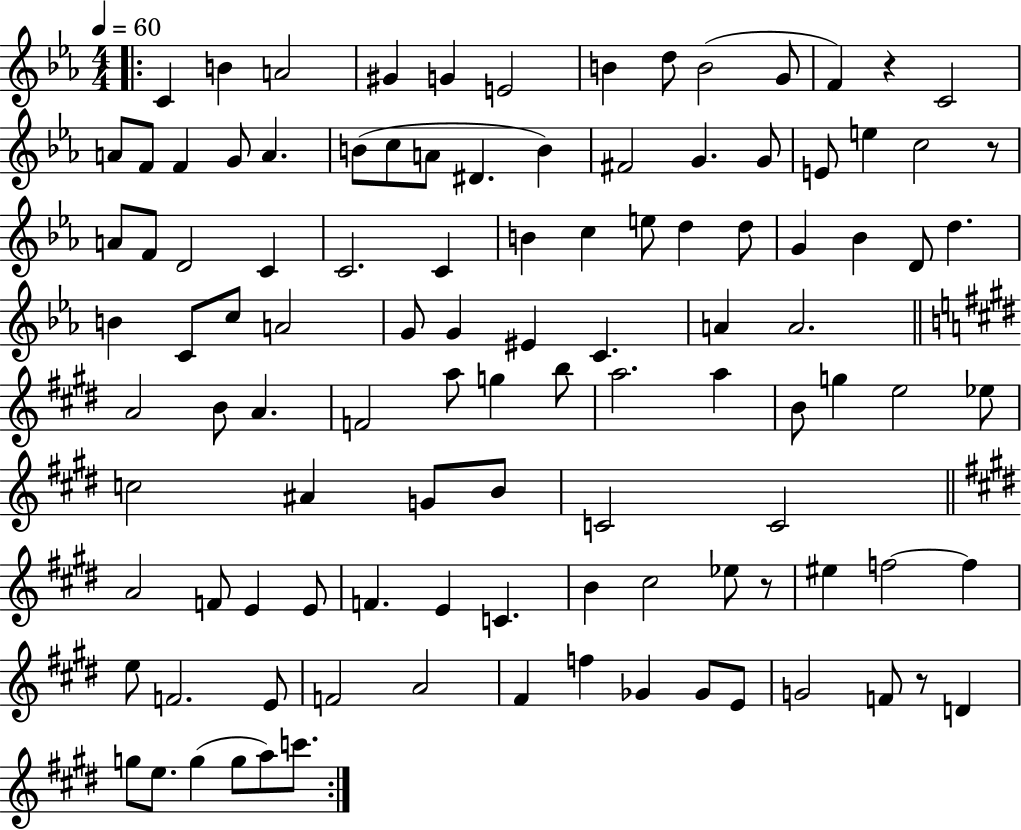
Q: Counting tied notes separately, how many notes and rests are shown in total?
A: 108